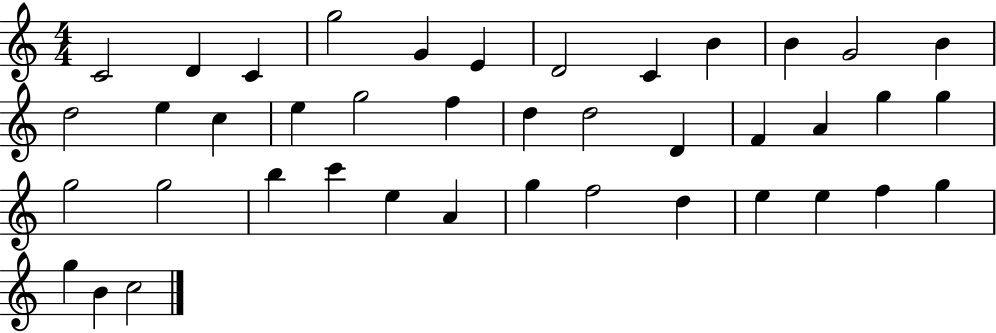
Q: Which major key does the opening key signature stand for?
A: C major